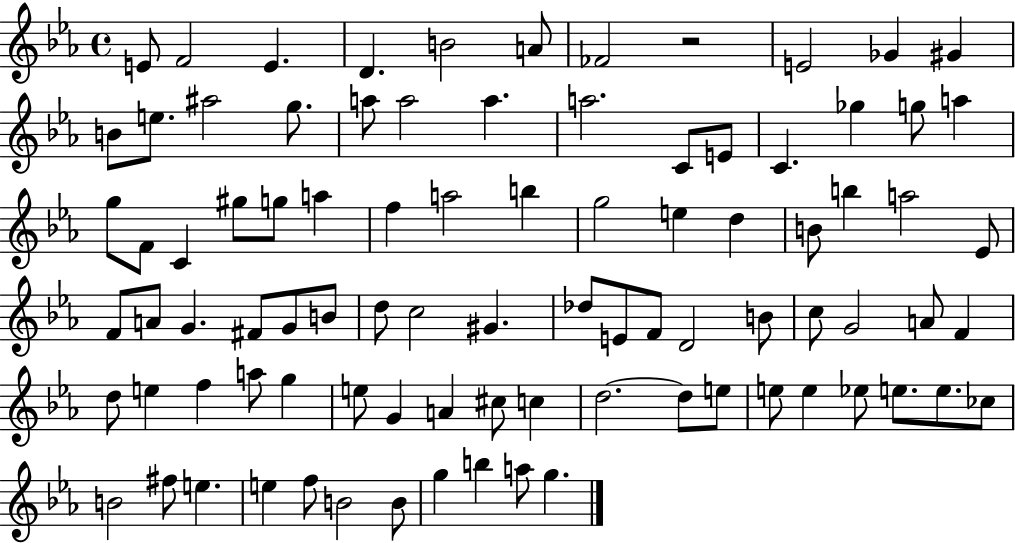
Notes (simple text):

E4/e F4/h E4/q. D4/q. B4/h A4/e Fb4/h R/h E4/h Gb4/q G#4/q B4/e E5/e. A#5/h G5/e. A5/e A5/h A5/q. A5/h. C4/e E4/e C4/q. Gb5/q G5/e A5/q G5/e F4/e C4/q G#5/e G5/e A5/q F5/q A5/h B5/q G5/h E5/q D5/q B4/e B5/q A5/h Eb4/e F4/e A4/e G4/q. F#4/e G4/e B4/e D5/e C5/h G#4/q. Db5/e E4/e F4/e D4/h B4/e C5/e G4/h A4/e F4/q D5/e E5/q F5/q A5/e G5/q E5/e G4/q A4/q C#5/e C5/q D5/h. D5/e E5/e E5/e E5/q Eb5/e E5/e. E5/e. Cb5/e B4/h F#5/e E5/q. E5/q F5/e B4/h B4/e G5/q B5/q A5/e G5/q.